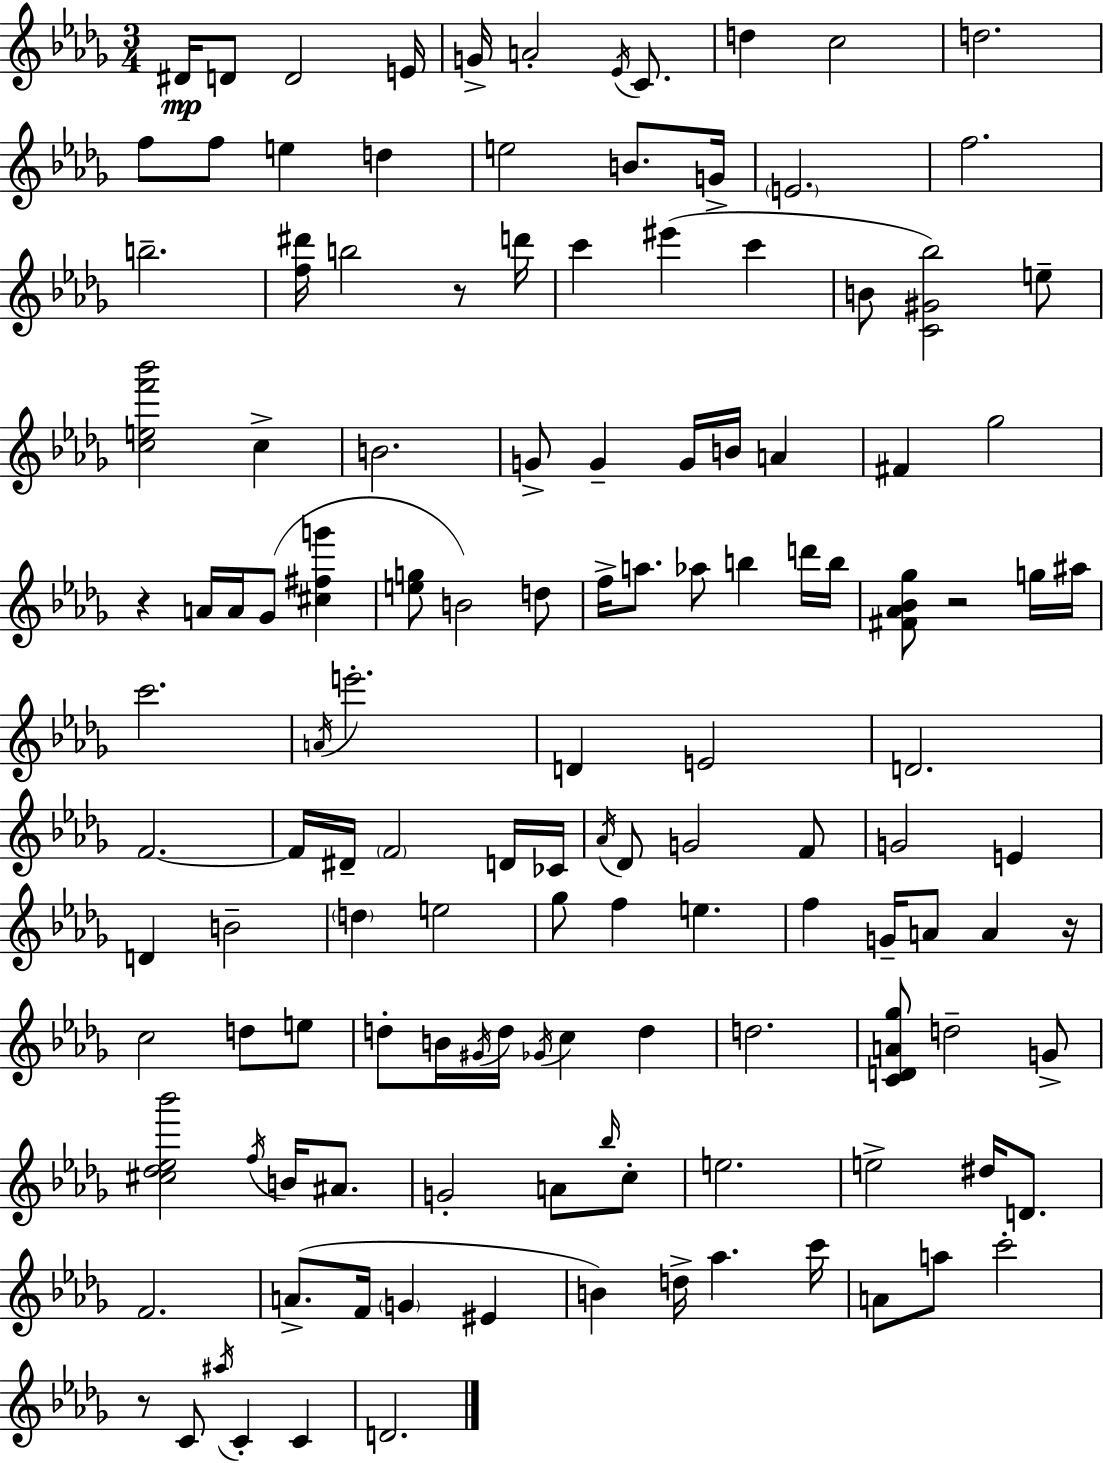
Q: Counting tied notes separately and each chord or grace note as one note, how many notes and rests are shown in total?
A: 133